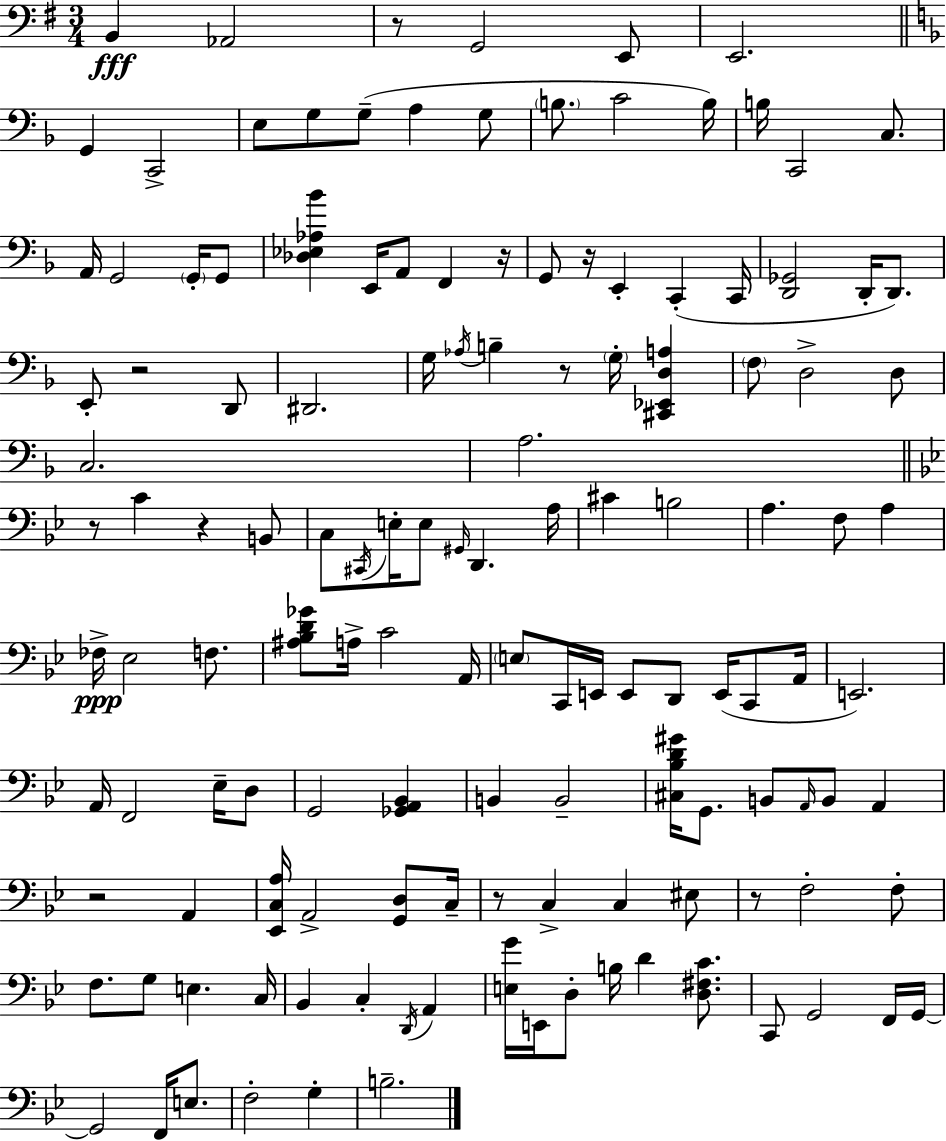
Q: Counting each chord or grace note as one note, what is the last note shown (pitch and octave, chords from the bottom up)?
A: B3